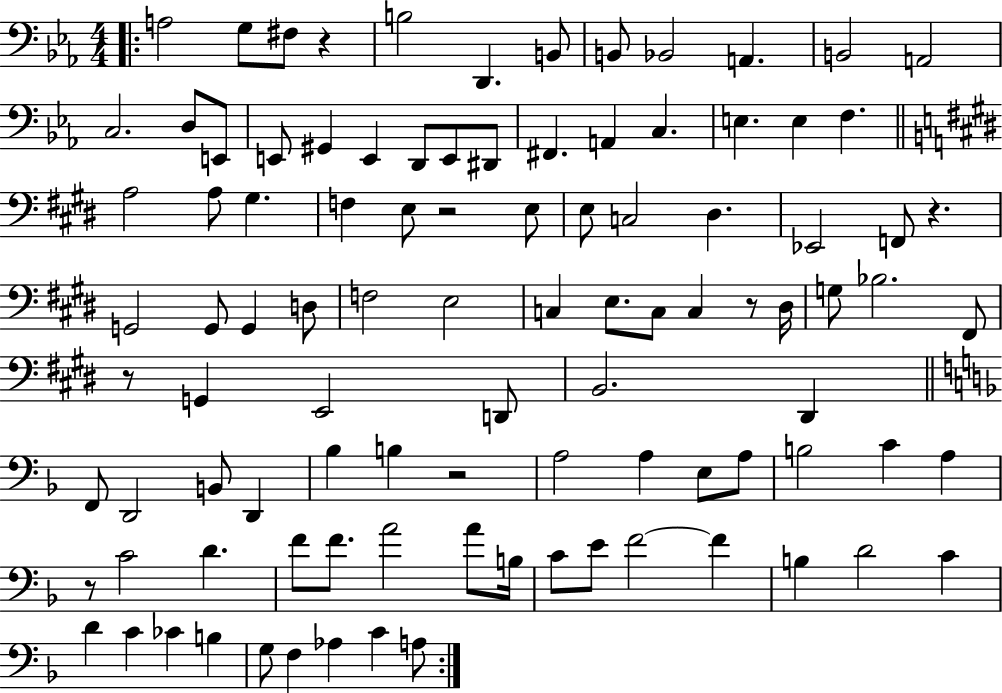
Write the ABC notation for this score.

X:1
T:
M:4/4
L:1/8
K:Eb clef=bass
|: =A,4 G, ^F, z2 | =B,4 D,,3 =B,, | =B,, _B,,4 =A,,3 | =B,,4 =A,,4 |
C,6 D, =E,, | =E,, ^G,,2 =E,,2 D,, =E,, ^D,, | ^F,,3 =A,,2 C,3 | =E,3 =E,2 F,3 ||
K:E clef=bass
A,4 A, G,3 | =F,2 E, z4 E, | E, =C,4 D,3 | _E,,4 =F,, z3 |
=G,,4 =G,, =G,,2 =D, | =F,4 E,4 | =C,2 E,3/2 =C, =C,2 z D,/2 | =G, _B,6 F,, |
z =G,,2 E,,4 =D,, | B,,6 D,,2 ||
K:F clef=bass
F,, D,,4 =B,, D,,2 | B,2 =B,2 z4 | A,4 A,2 E, A, | =B,4 C2 A,2 |
z C4 D3 | F F3/2 A4 A =B,/2 | C E F4- F2 | =B,2 D4 C2 |
D2 C2 _C2 =B,2 | G, F,2 _A,2 C2 =A, :|